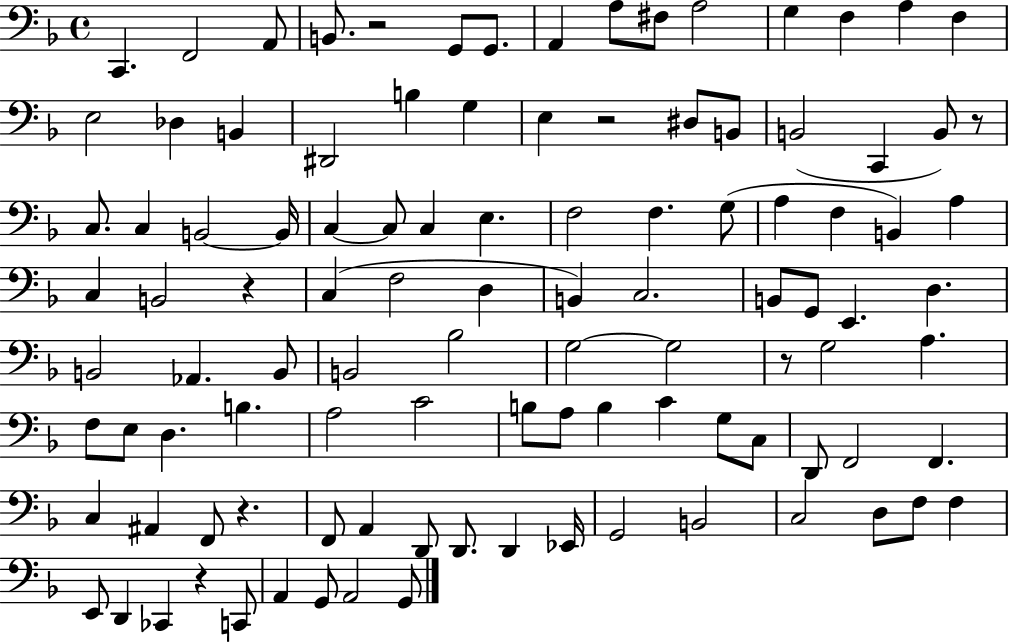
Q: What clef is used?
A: bass